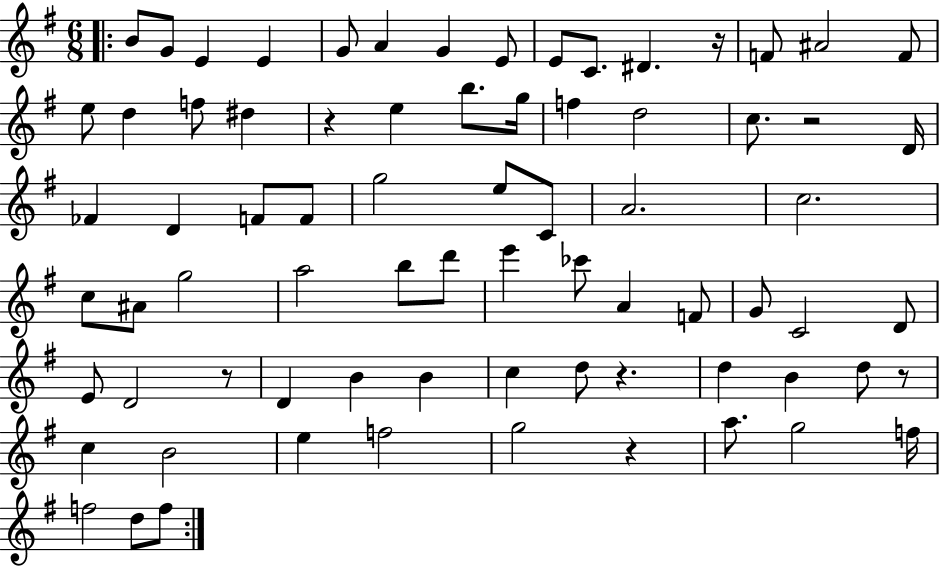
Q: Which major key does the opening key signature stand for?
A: G major